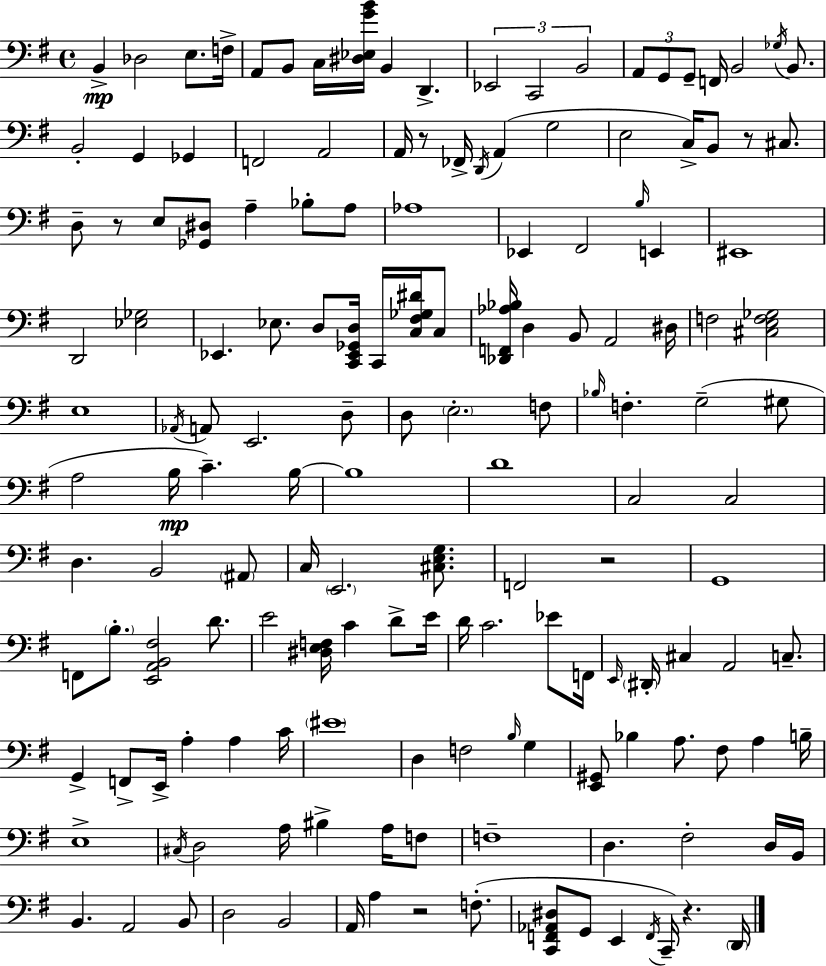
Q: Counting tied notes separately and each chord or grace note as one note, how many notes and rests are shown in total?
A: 157